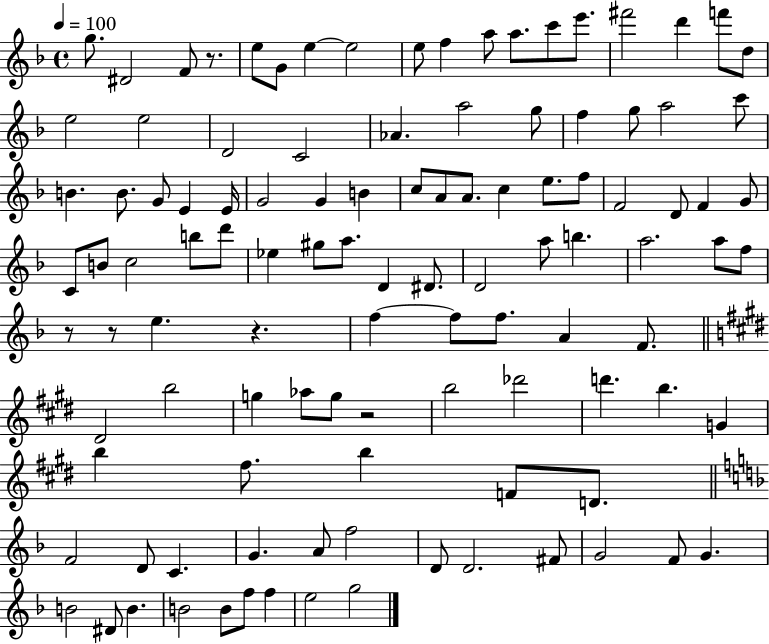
G5/e. D#4/h F4/e R/e. E5/e G4/e E5/q E5/h E5/e F5/q A5/e A5/e. C6/e E6/e. F#6/h D6/q F6/e D5/e E5/h E5/h D4/h C4/h Ab4/q. A5/h G5/e F5/q G5/e A5/h C6/e B4/q. B4/e. G4/e E4/q E4/s G4/h G4/q B4/q C5/e A4/e A4/e. C5/q E5/e. F5/e F4/h D4/e F4/q G4/e C4/e B4/e C5/h B5/e D6/e Eb5/q G#5/e A5/e. D4/q D#4/e. D4/h A5/e B5/q. A5/h. A5/e F5/e R/e R/e E5/q. R/q. F5/q F5/e F5/e. A4/q F4/e. D#4/h B5/h G5/q Ab5/e G5/e R/h B5/h Db6/h D6/q. B5/q. G4/q B5/q F#5/e. B5/q F4/e D4/e. F4/h D4/e C4/q. G4/q. A4/e F5/h D4/e D4/h. F#4/e G4/h F4/e G4/q. B4/h D#4/e B4/q. B4/h B4/e F5/e F5/q E5/h G5/h